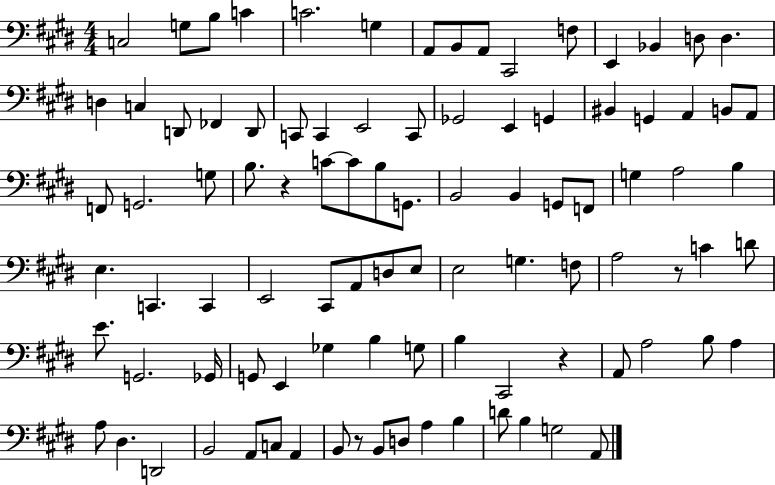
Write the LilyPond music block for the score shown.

{
  \clef bass
  \numericTimeSignature
  \time 4/4
  \key e \major
  c2 g8 b8 c'4 | c'2. g4 | a,8 b,8 a,8 cis,2 f8 | e,4 bes,4 d8 d4. | \break d4 c4 d,8 fes,4 d,8 | c,8 c,4 e,2 c,8 | ges,2 e,4 g,4 | bis,4 g,4 a,4 b,8 a,8 | \break f,8 g,2. g8 | b8. r4 c'8~ c'8 b8 g,8. | b,2 b,4 g,8 f,8 | g4 a2 b4 | \break e4. c,4. c,4 | e,2 cis,8 a,8 d8 e8 | e2 g4. f8 | a2 r8 c'4 d'8 | \break e'8. g,2. ges,16 | g,8 e,4 ges4 b4 g8 | b4 cis,2 r4 | a,8 a2 b8 a4 | \break a8 dis4. d,2 | b,2 a,8 c8 a,4 | b,8 r8 b,8 d8 a4 b4 | d'8 b4 g2 a,8 | \break \bar "|."
}